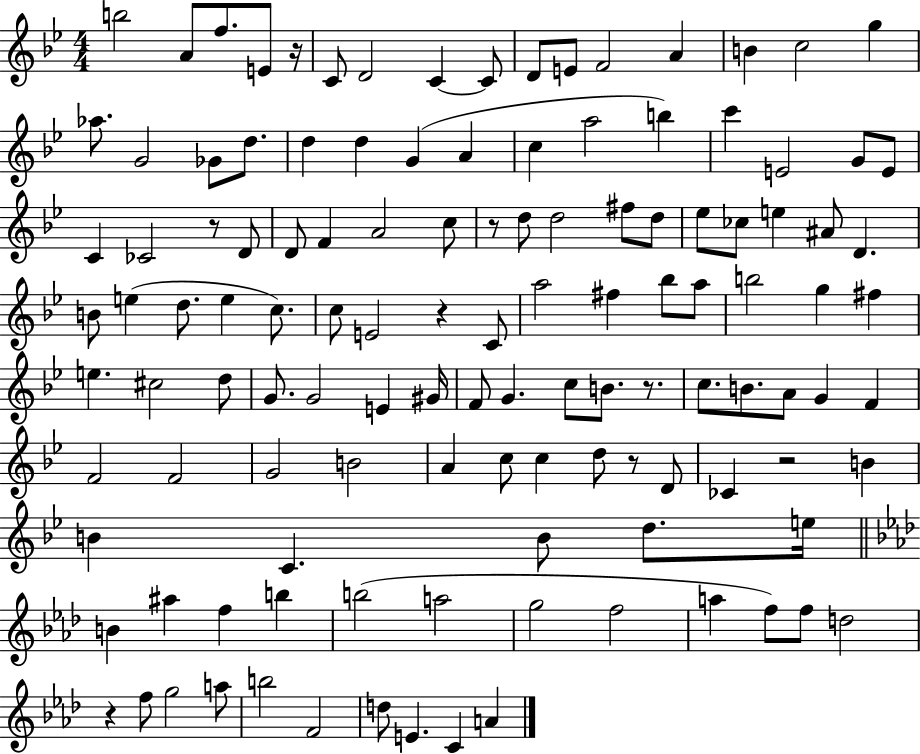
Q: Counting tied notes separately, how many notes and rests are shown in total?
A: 122